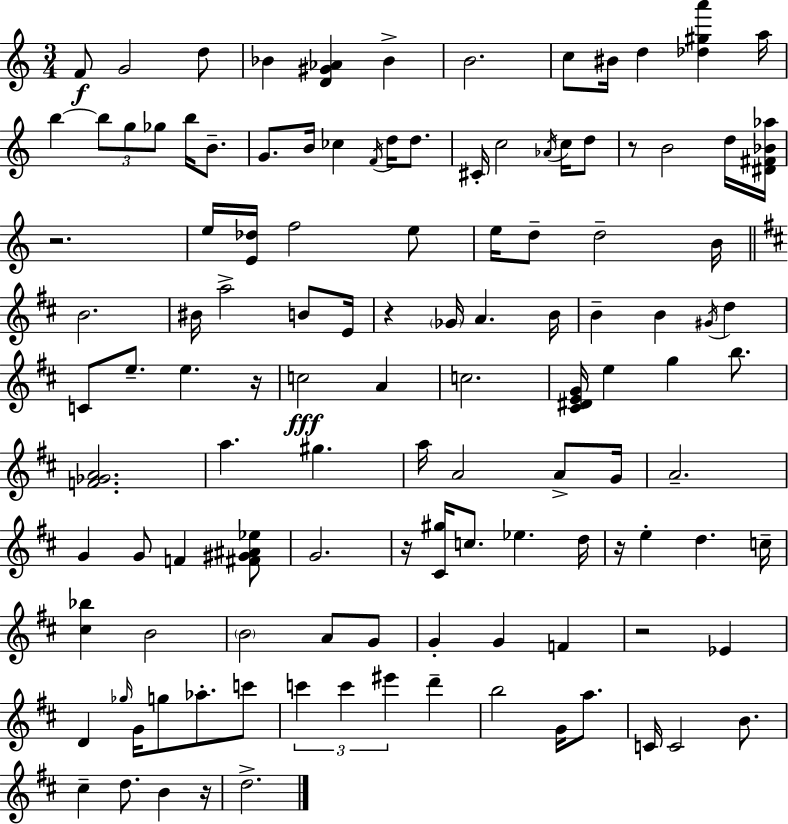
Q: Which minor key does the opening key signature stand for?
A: A minor